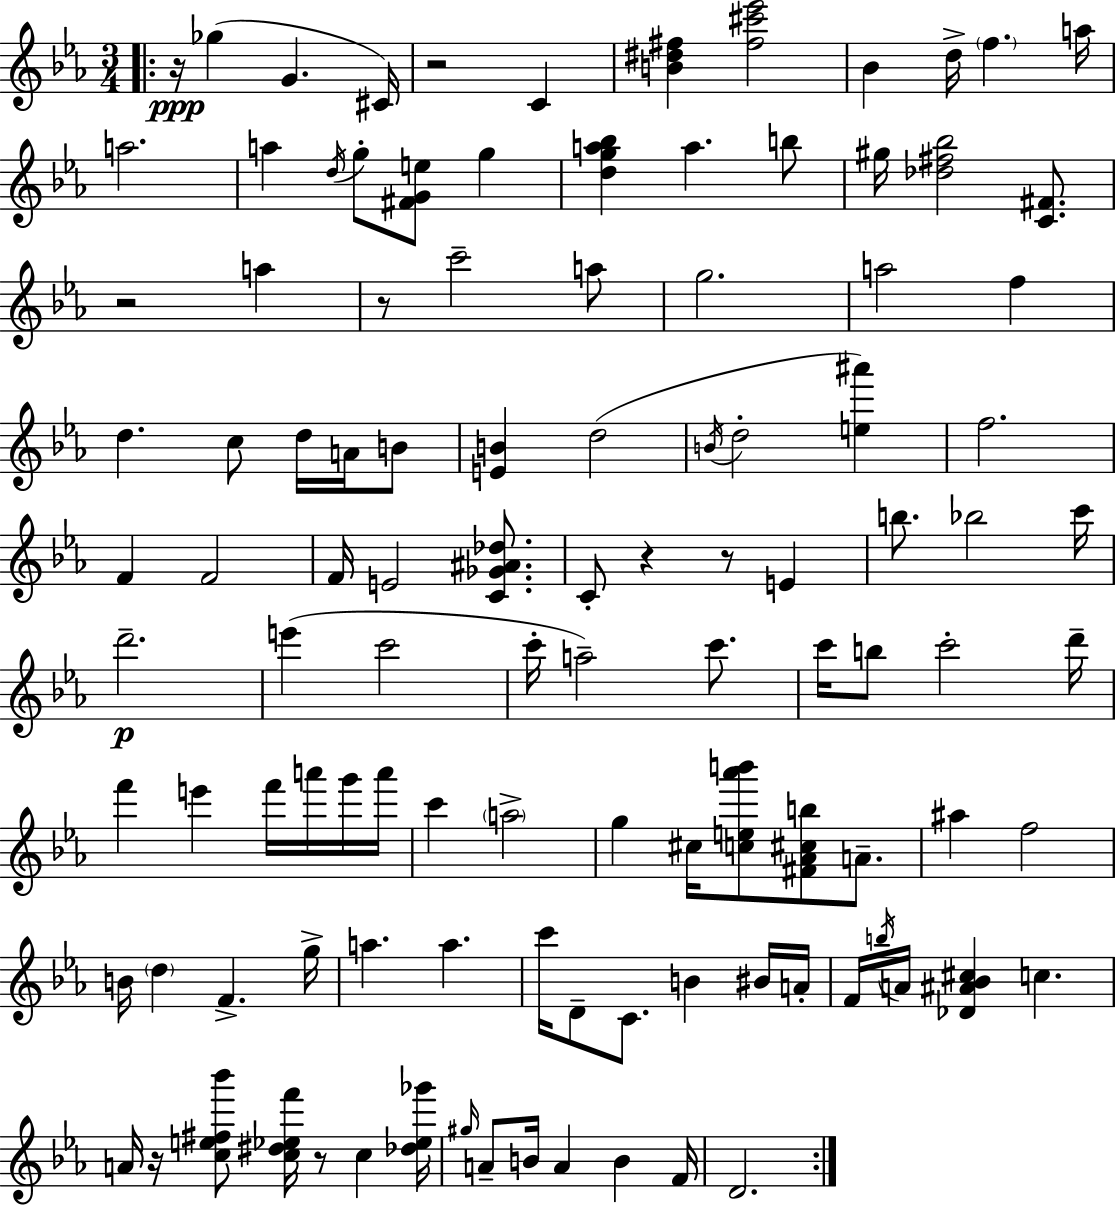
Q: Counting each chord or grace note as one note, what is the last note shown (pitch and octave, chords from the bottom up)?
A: D4